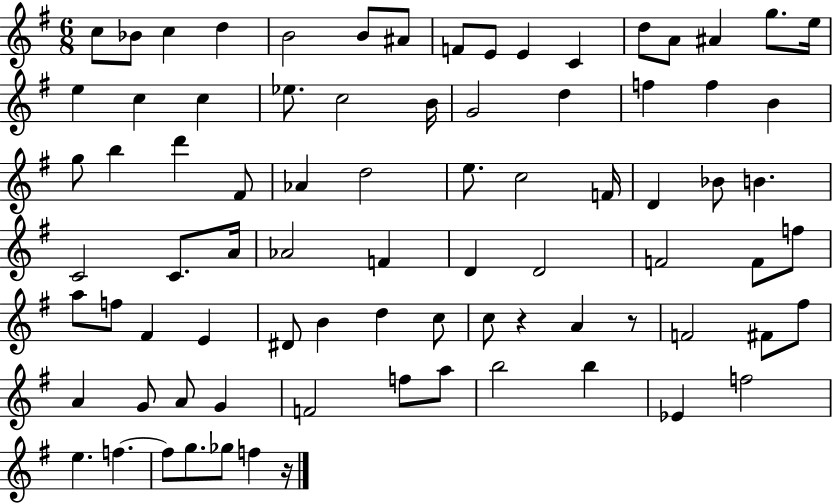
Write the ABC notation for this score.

X:1
T:
M:6/8
L:1/8
K:G
c _B c2 d2 | B4 B ^A | =F E E2 C2 | d A ^A2 g3/2 e/2 |
e2 c2 c2 | _e3/2 c4 B/2 | G4 d2 | =f2 =f2 B2 |
g b2 d'2 F | _A2 d4 | e3/2 c4 =F/2 | D2 _B =B3 |
C4 C3/2 A/2 | _A4 =F2 | D2 D4 | =F4 =F =f |
a =f ^F2 E2 | ^D B2 =d2 c | c z2 A2 z | =F4 ^F ^f |
A2 G A G2 | =F4 =f a | b4 b2 | _E2 =f4 |
e3 =f3- | =f g3/2 _g =f2 z/2 |]